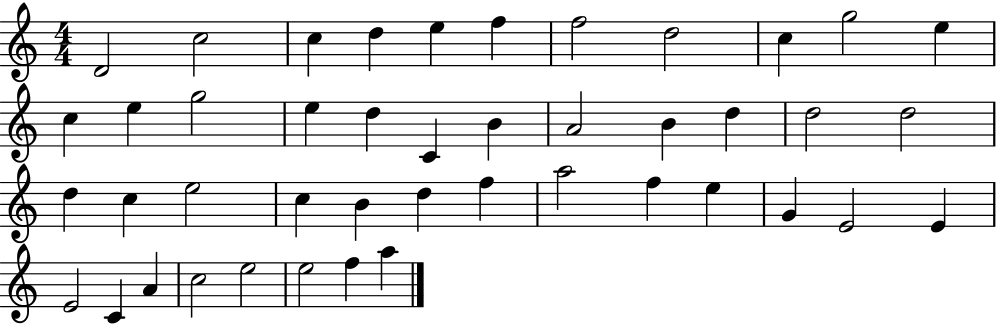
D4/h C5/h C5/q D5/q E5/q F5/q F5/h D5/h C5/q G5/h E5/q C5/q E5/q G5/h E5/q D5/q C4/q B4/q A4/h B4/q D5/q D5/h D5/h D5/q C5/q E5/h C5/q B4/q D5/q F5/q A5/h F5/q E5/q G4/q E4/h E4/q E4/h C4/q A4/q C5/h E5/h E5/h F5/q A5/q